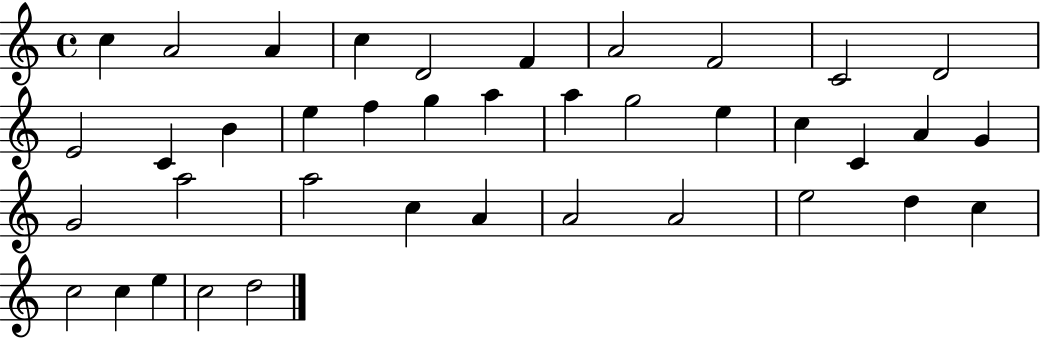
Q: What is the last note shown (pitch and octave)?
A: D5